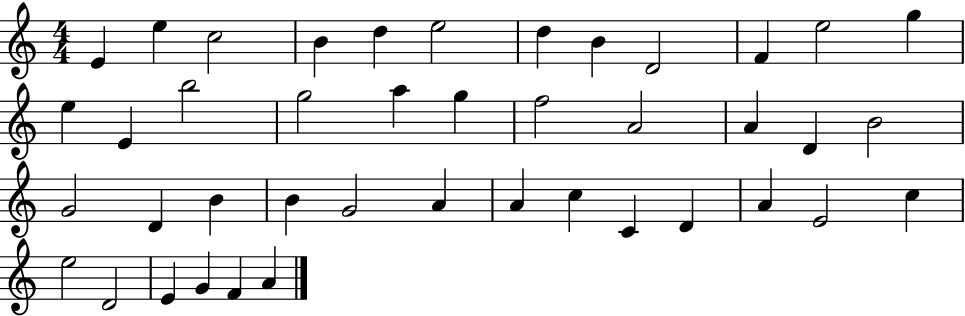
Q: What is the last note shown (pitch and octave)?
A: A4